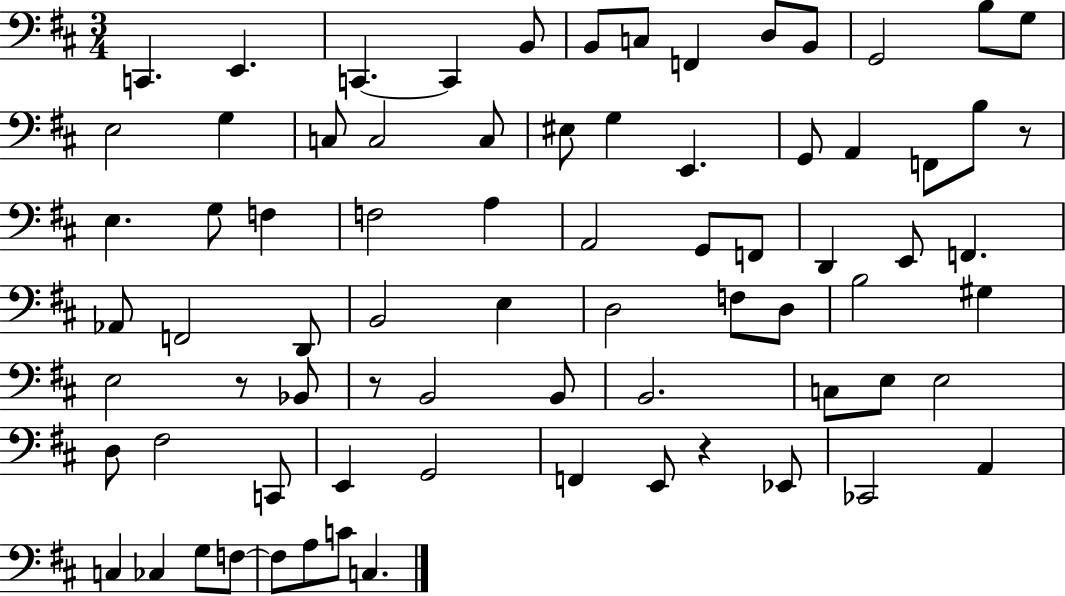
{
  \clef bass
  \numericTimeSignature
  \time 3/4
  \key d \major
  c,4. e,4. | c,4.~ c,4 b,8 | b,8 c8 f,4 d8 b,8 | g,2 b8 g8 | \break e2 g4 | c8 c2 c8 | eis8 g4 e,4. | g,8 a,4 f,8 b8 r8 | \break e4. g8 f4 | f2 a4 | a,2 g,8 f,8 | d,4 e,8 f,4. | \break aes,8 f,2 d,8 | b,2 e4 | d2 f8 d8 | b2 gis4 | \break e2 r8 bes,8 | r8 b,2 b,8 | b,2. | c8 e8 e2 | \break d8 fis2 c,8 | e,4 g,2 | f,4 e,8 r4 ees,8 | ces,2 a,4 | \break c4 ces4 g8 f8~ | f8 a8 c'8 c4. | \bar "|."
}